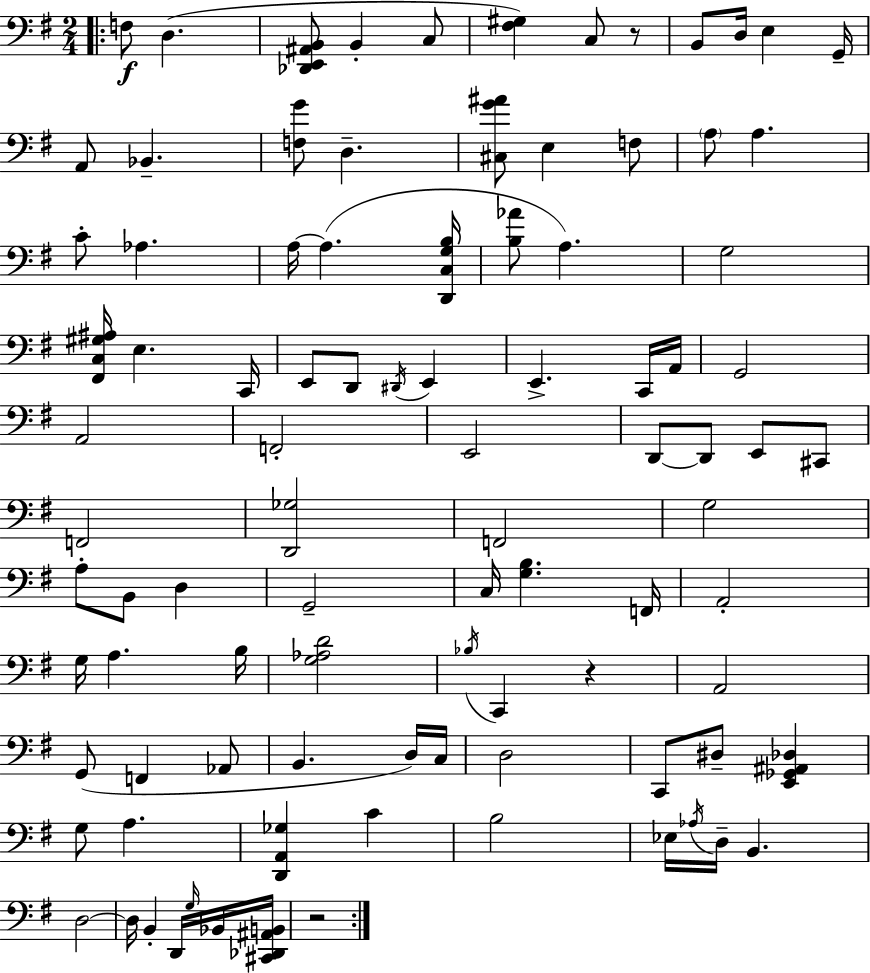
F3/e D3/q. [Db2,E2,A#2,B2]/e B2/q C3/e [F#3,G#3]/q C3/e R/e B2/e D3/s E3/q G2/s A2/e Bb2/q. [F3,G4]/e D3/q. [C#3,G4,A#4]/e E3/q F3/e A3/e A3/q. C4/e Ab3/q. A3/s A3/q. [D2,C3,G3,B3]/s [B3,Ab4]/e A3/q. G3/h [F#2,C3,G#3,A#3]/s E3/q. C2/s E2/e D2/e {D#2/s} E2/q E2/q. C2/s A2/s G2/h A2/h F2/h E2/h D2/e D2/e E2/e C#2/e F2/h [D2,Gb3]/h F2/h G3/h A3/e B2/e D3/q G2/h C3/s [G3,B3]/q. F2/s A2/h G3/s A3/q. B3/s [G3,Ab3,D4]/h {Bb3/s} C2/q R/q A2/h G2/e F2/q Ab2/e B2/q. D3/s C3/s D3/h C2/e D#3/e [E2,Gb2,A#2,Db3]/q G3/e A3/q. [D2,A2,Gb3]/q C4/q B3/h Eb3/s {Ab3/s} D3/s B2/q. D3/h D3/s B2/q D2/s {G3/s} Bb2/s [C#2,Db2,A#2,B2]/s R/h